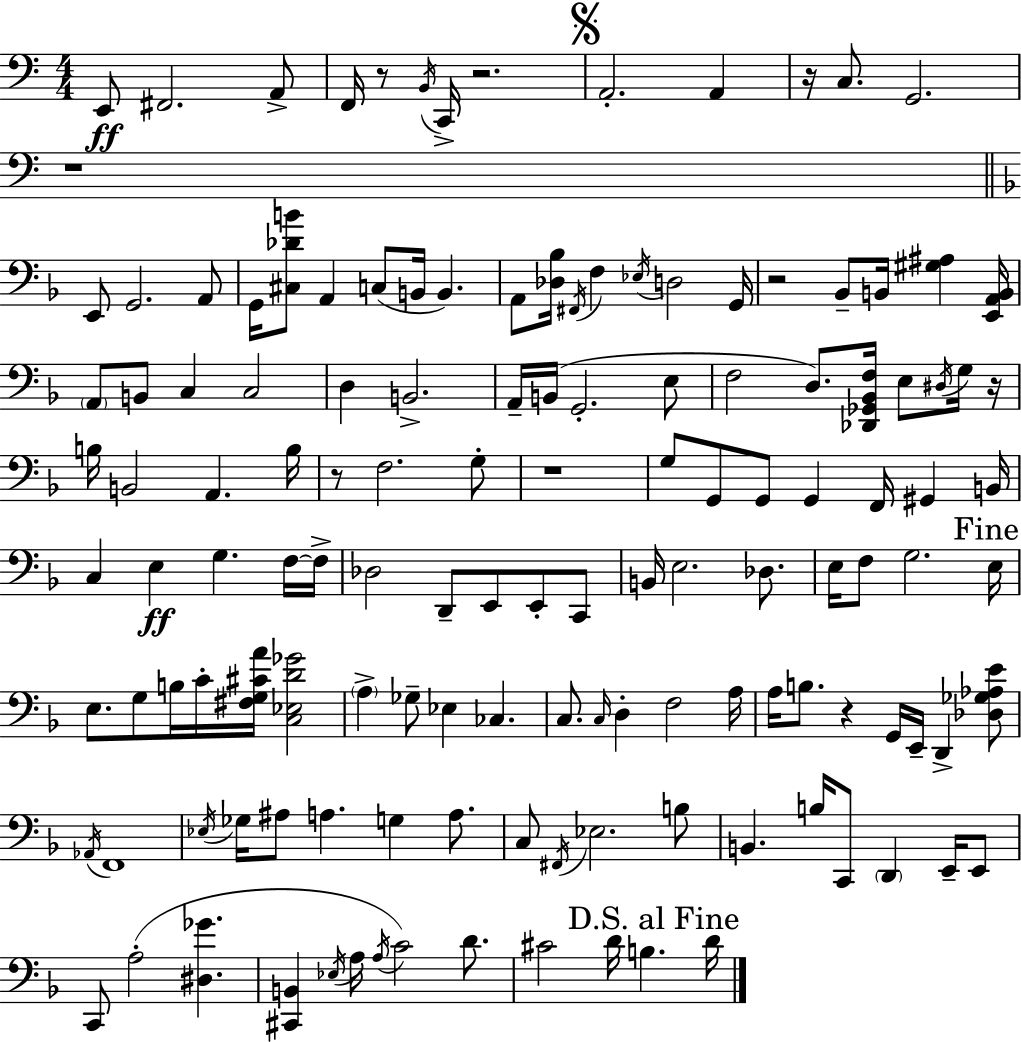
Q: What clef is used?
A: bass